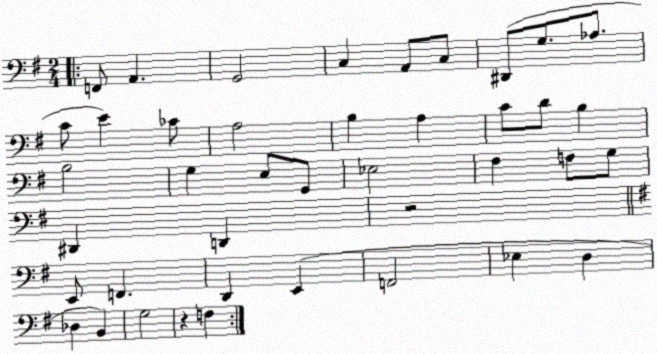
X:1
T:
M:2/4
L:1/8
K:G clef=bass
|: =F,, A,,3 | G,,4 | C,2 A,, C, | (^D,, G,3/2 _A,3/2 |
C E2) _C | A,4 | B,2 A,2 | C D B,2 |
B,4 | G,2 E, G,, | _E,4 | F,2 =F, G, |
^D,,2 =D,,2 | z4 ||
K:Em clef=bass
E,, =F,,3 | D,,2 (E,,2 | =F,,4 | _E,2 D,2 |
_D,2 B,,2) | G,4 | z2 =F,2 :|